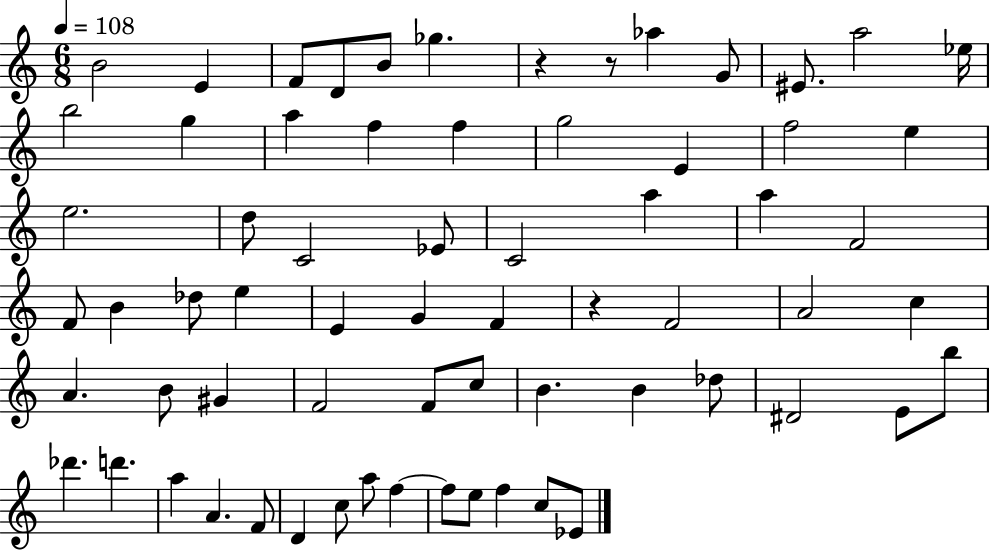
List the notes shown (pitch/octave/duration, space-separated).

B4/h E4/q F4/e D4/e B4/e Gb5/q. R/q R/e Ab5/q G4/e E#4/e. A5/h Eb5/s B5/h G5/q A5/q F5/q F5/q G5/h E4/q F5/h E5/q E5/h. D5/e C4/h Eb4/e C4/h A5/q A5/q F4/h F4/e B4/q Db5/e E5/q E4/q G4/q F4/q R/q F4/h A4/h C5/q A4/q. B4/e G#4/q F4/h F4/e C5/e B4/q. B4/q Db5/e D#4/h E4/e B5/e Db6/q. D6/q. A5/q A4/q. F4/e D4/q C5/e A5/e F5/q F5/e E5/e F5/q C5/e Eb4/e